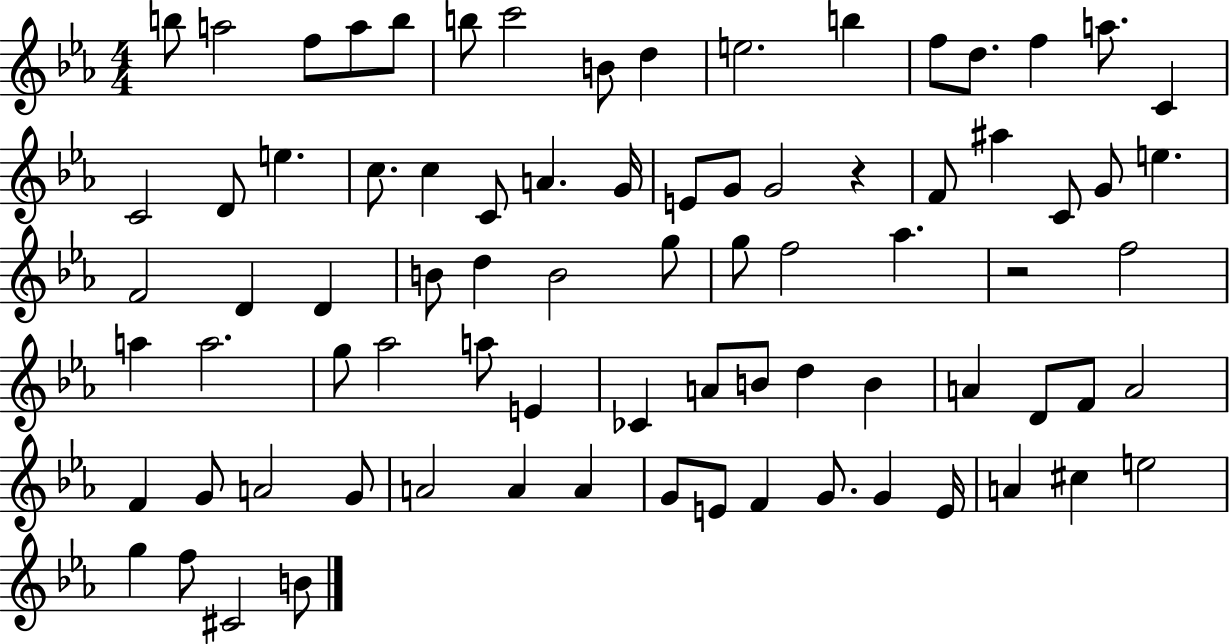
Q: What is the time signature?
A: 4/4